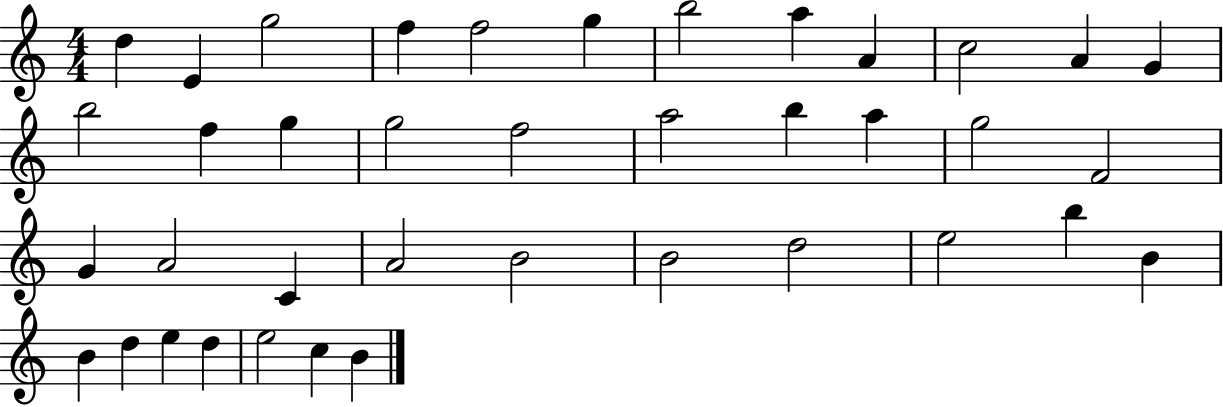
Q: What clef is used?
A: treble